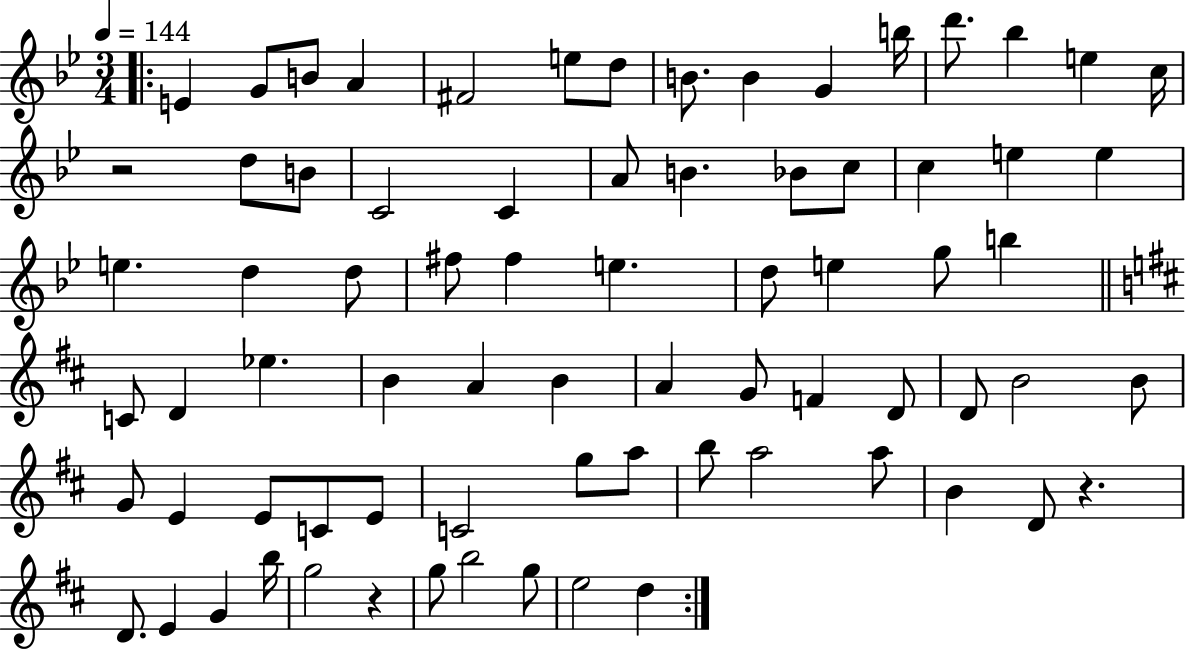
E4/q G4/e B4/e A4/q F#4/h E5/e D5/e B4/e. B4/q G4/q B5/s D6/e. Bb5/q E5/q C5/s R/h D5/e B4/e C4/h C4/q A4/e B4/q. Bb4/e C5/e C5/q E5/q E5/q E5/q. D5/q D5/e F#5/e F#5/q E5/q. D5/e E5/q G5/e B5/q C4/e D4/q Eb5/q. B4/q A4/q B4/q A4/q G4/e F4/q D4/e D4/e B4/h B4/e G4/e E4/q E4/e C4/e E4/e C4/h G5/e A5/e B5/e A5/h A5/e B4/q D4/e R/q. D4/e. E4/q G4/q B5/s G5/h R/q G5/e B5/h G5/e E5/h D5/q